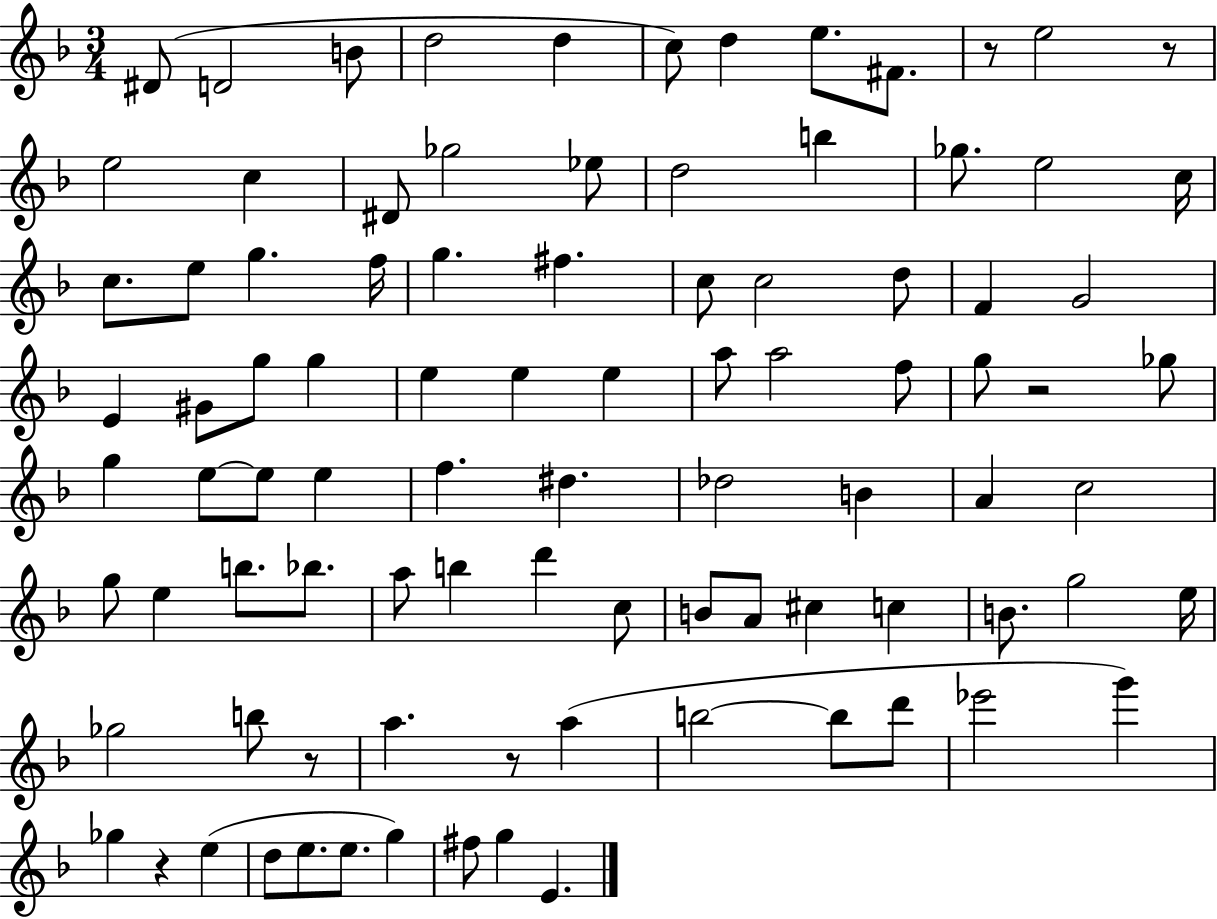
D#4/e D4/h B4/e D5/h D5/q C5/e D5/q E5/e. F#4/e. R/e E5/h R/e E5/h C5/q D#4/e Gb5/h Eb5/e D5/h B5/q Gb5/e. E5/h C5/s C5/e. E5/e G5/q. F5/s G5/q. F#5/q. C5/e C5/h D5/e F4/q G4/h E4/q G#4/e G5/e G5/q E5/q E5/q E5/q A5/e A5/h F5/e G5/e R/h Gb5/e G5/q E5/e E5/e E5/q F5/q. D#5/q. Db5/h B4/q A4/q C5/h G5/e E5/q B5/e. Bb5/e. A5/e B5/q D6/q C5/e B4/e A4/e C#5/q C5/q B4/e. G5/h E5/s Gb5/h B5/e R/e A5/q. R/e A5/q B5/h B5/e D6/e Eb6/h G6/q Gb5/q R/q E5/q D5/e E5/e. E5/e. G5/q F#5/e G5/q E4/q.